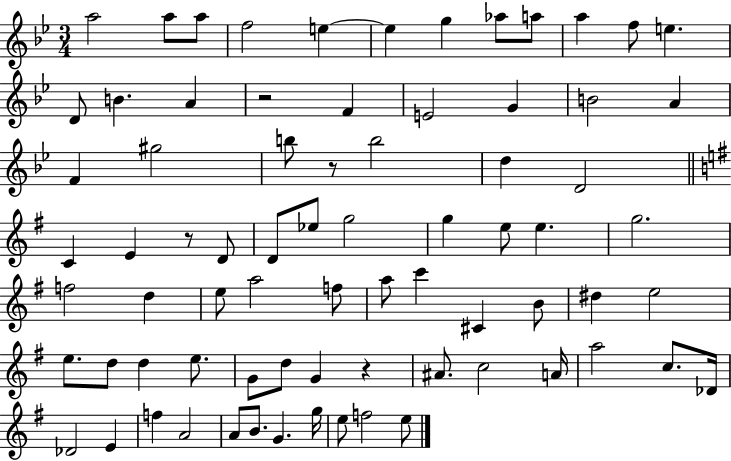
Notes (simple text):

A5/h A5/e A5/e F5/h E5/q E5/q G5/q Ab5/e A5/e A5/q F5/e E5/q. D4/e B4/q. A4/q R/h F4/q E4/h G4/q B4/h A4/q F4/q G#5/h B5/e R/e B5/h D5/q D4/h C4/q E4/q R/e D4/e D4/e Eb5/e G5/h G5/q E5/e E5/q. G5/h. F5/h D5/q E5/e A5/h F5/e A5/e C6/q C#4/q B4/e D#5/q E5/h E5/e. D5/e D5/q E5/e. G4/e D5/e G4/q R/q A#4/e. C5/h A4/s A5/h C5/e. Db4/s Db4/h E4/q F5/q A4/h A4/e B4/e. G4/q. G5/s E5/e F5/h E5/e